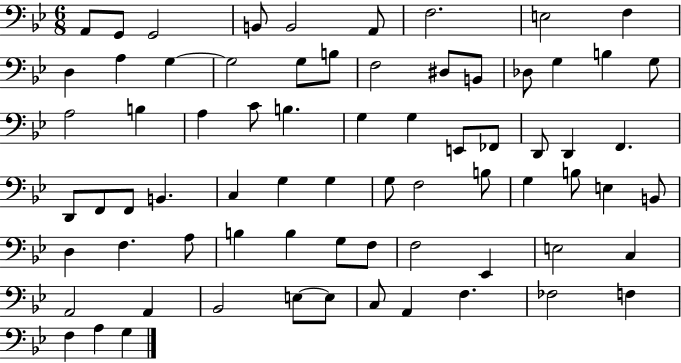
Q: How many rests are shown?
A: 0